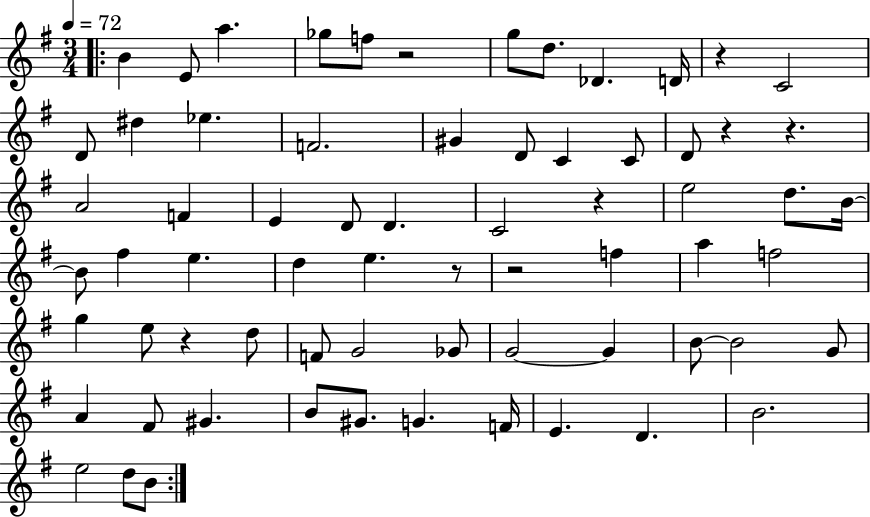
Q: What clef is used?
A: treble